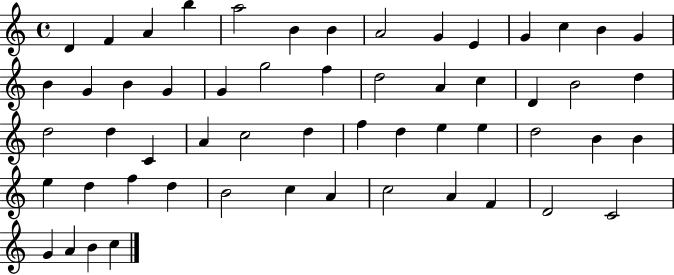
D4/q F4/q A4/q B5/q A5/h B4/q B4/q A4/h G4/q E4/q G4/q C5/q B4/q G4/q B4/q G4/q B4/q G4/q G4/q G5/h F5/q D5/h A4/q C5/q D4/q B4/h D5/q D5/h D5/q C4/q A4/q C5/h D5/q F5/q D5/q E5/q E5/q D5/h B4/q B4/q E5/q D5/q F5/q D5/q B4/h C5/q A4/q C5/h A4/q F4/q D4/h C4/h G4/q A4/q B4/q C5/q